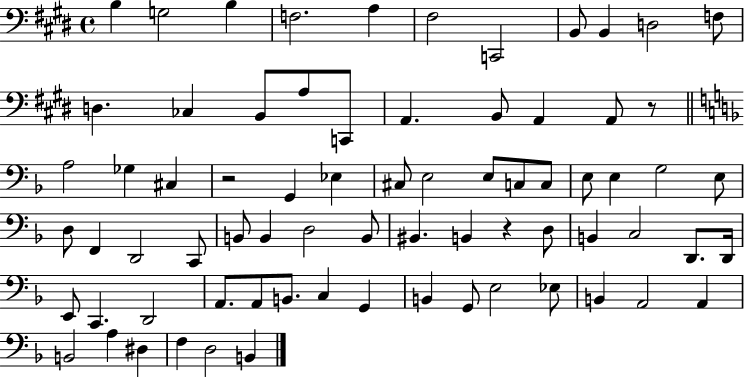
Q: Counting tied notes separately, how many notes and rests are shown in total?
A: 73